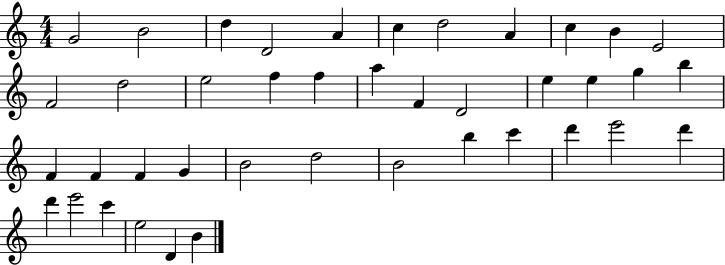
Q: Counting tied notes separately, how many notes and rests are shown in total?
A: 41